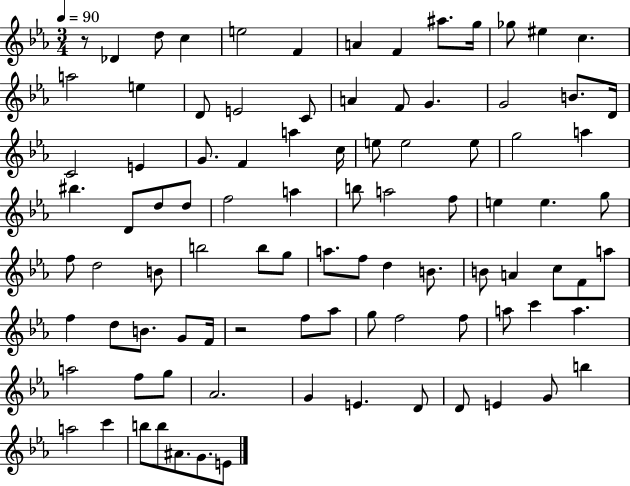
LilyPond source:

{
  \clef treble
  \numericTimeSignature
  \time 3/4
  \key ees \major
  \tempo 4 = 90
  r8 des'4 d''8 c''4 | e''2 f'4 | a'4 f'4 ais''8. g''16 | ges''8 eis''4 c''4. | \break a''2 e''4 | d'8 e'2 c'8 | a'4 f'8 g'4. | g'2 b'8. d'16 | \break c'2 e'4 | g'8. f'4 a''4 c''16 | e''8 e''2 e''8 | g''2 a''4 | \break bis''4. d'8 d''8 d''8 | f''2 a''4 | b''8 a''2 f''8 | e''4 e''4. g''8 | \break f''8 d''2 b'8 | b''2 b''8 g''8 | a''8. f''8 d''4 b'8. | b'8 a'4 c''8 f'8 a''8 | \break f''4 d''8 b'8. g'8 f'16 | r2 f''8 aes''8 | g''8 f''2 f''8 | a''8 c'''4 a''4. | \break a''2 f''8 g''8 | aes'2. | g'4 e'4. d'8 | d'8 e'4 g'8 b''4 | \break a''2 c'''4 | b''8 b''8 ais'8. g'8. e'8 | \bar "|."
}